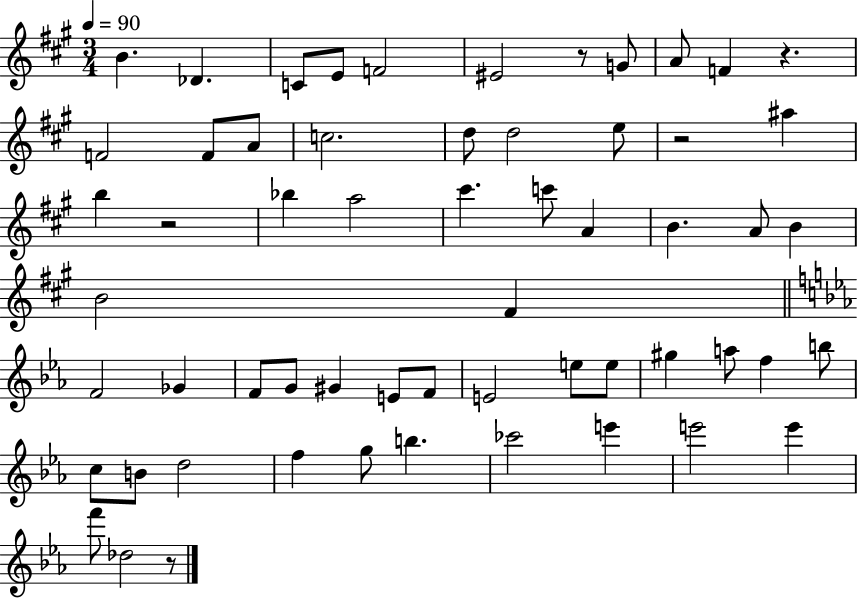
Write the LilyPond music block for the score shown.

{
  \clef treble
  \numericTimeSignature
  \time 3/4
  \key a \major
  \tempo 4 = 90
  b'4. des'4. | c'8 e'8 f'2 | eis'2 r8 g'8 | a'8 f'4 r4. | \break f'2 f'8 a'8 | c''2. | d''8 d''2 e''8 | r2 ais''4 | \break b''4 r2 | bes''4 a''2 | cis'''4. c'''8 a'4 | b'4. a'8 b'4 | \break b'2 fis'4 | \bar "||" \break \key ees \major f'2 ges'4 | f'8 g'8 gis'4 e'8 f'8 | e'2 e''8 e''8 | gis''4 a''8 f''4 b''8 | \break c''8 b'8 d''2 | f''4 g''8 b''4. | ces'''2 e'''4 | e'''2 e'''4 | \break f'''8 des''2 r8 | \bar "|."
}